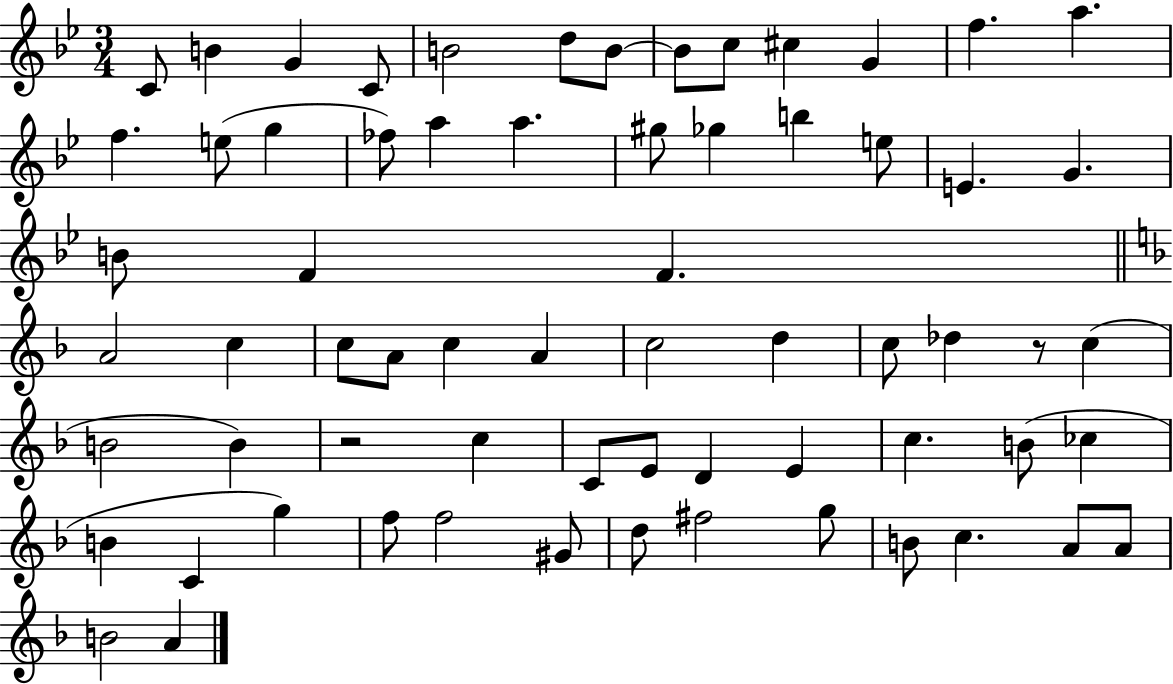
C4/e B4/q G4/q C4/e B4/h D5/e B4/e B4/e C5/e C#5/q G4/q F5/q. A5/q. F5/q. E5/e G5/q Fb5/e A5/q A5/q. G#5/e Gb5/q B5/q E5/e E4/q. G4/q. B4/e F4/q F4/q. A4/h C5/q C5/e A4/e C5/q A4/q C5/h D5/q C5/e Db5/q R/e C5/q B4/h B4/q R/h C5/q C4/e E4/e D4/q E4/q C5/q. B4/e Cb5/q B4/q C4/q G5/q F5/e F5/h G#4/e D5/e F#5/h G5/e B4/e C5/q. A4/e A4/e B4/h A4/q